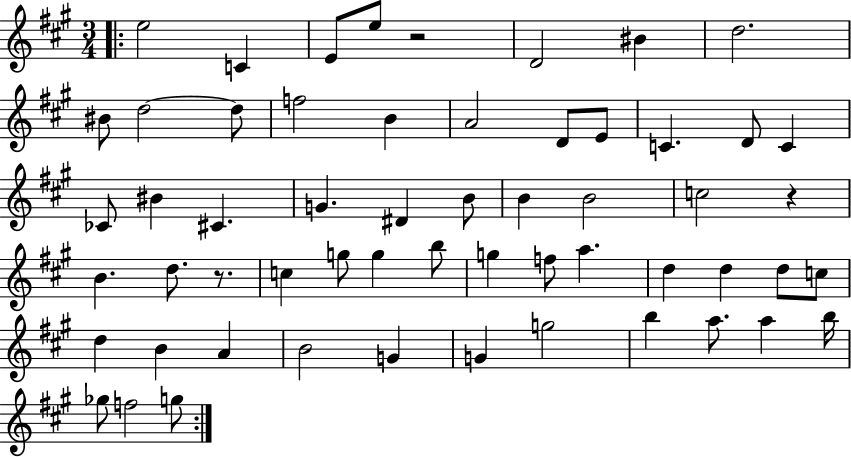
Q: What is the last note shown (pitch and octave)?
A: G5